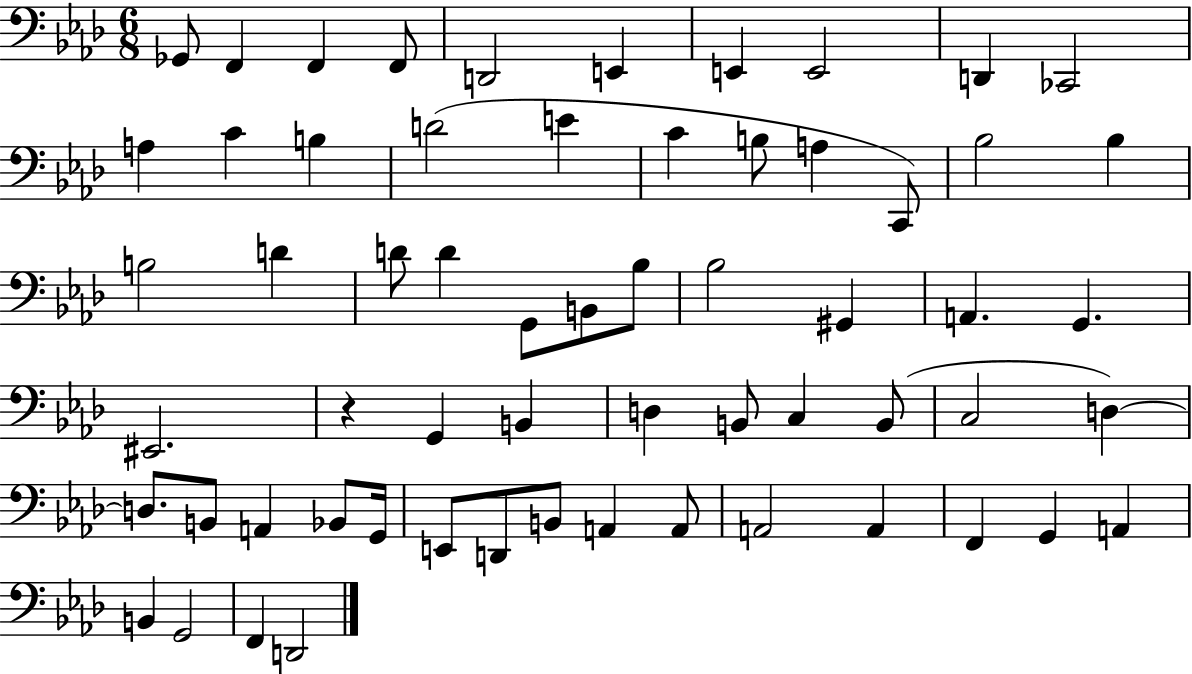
{
  \clef bass
  \numericTimeSignature
  \time 6/8
  \key aes \major
  ges,8 f,4 f,4 f,8 | d,2 e,4 | e,4 e,2 | d,4 ces,2 | \break a4 c'4 b4 | d'2( e'4 | c'4 b8 a4 c,8) | bes2 bes4 | \break b2 d'4 | d'8 d'4 g,8 b,8 bes8 | bes2 gis,4 | a,4. g,4. | \break eis,2. | r4 g,4 b,4 | d4 b,8 c4 b,8( | c2 d4~) | \break d8. b,8 a,4 bes,8 g,16 | e,8 d,8 b,8 a,4 a,8 | a,2 a,4 | f,4 g,4 a,4 | \break b,4 g,2 | f,4 d,2 | \bar "|."
}